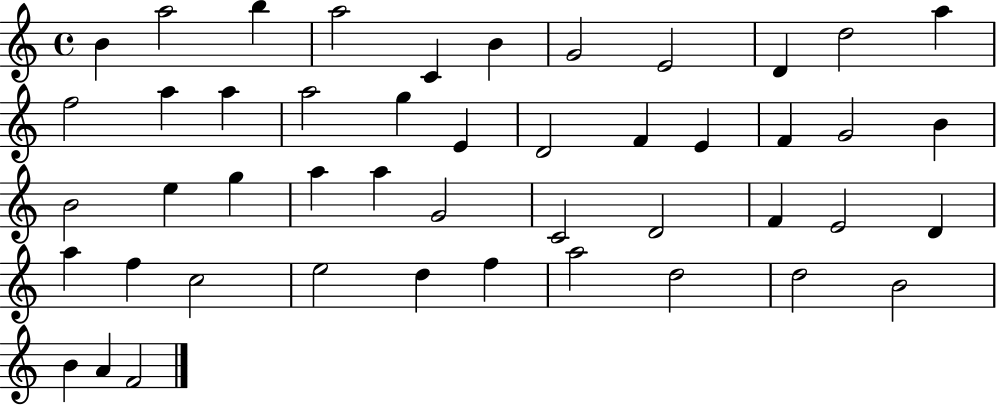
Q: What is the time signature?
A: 4/4